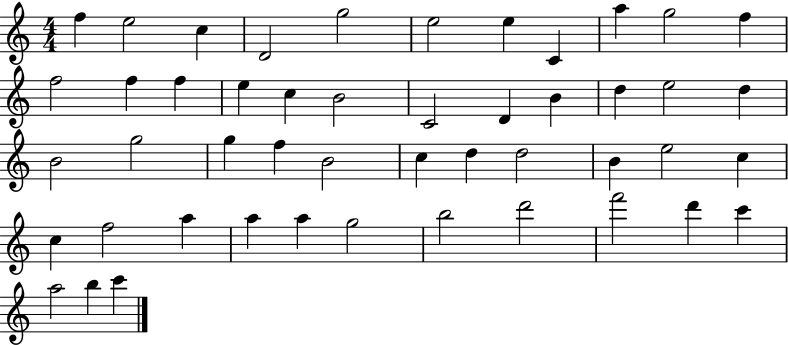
X:1
T:
M:4/4
L:1/8
K:C
f2 e4 c2 | D4 g4 | e4 e2 C2 | a2 g4 f2 |
f4 f2 f2 | e2 c2 B4 | C4 D2 B2 | d2 e4 d2 |
B4 g4 | g2 f2 B4 | c2 d2 d4 | B2 e4 c2 |
c2 f4 a2 | a2 a2 g4 | b4 d'4 | f'4 d'2 c'2 |
a4 b2 c'2 |]